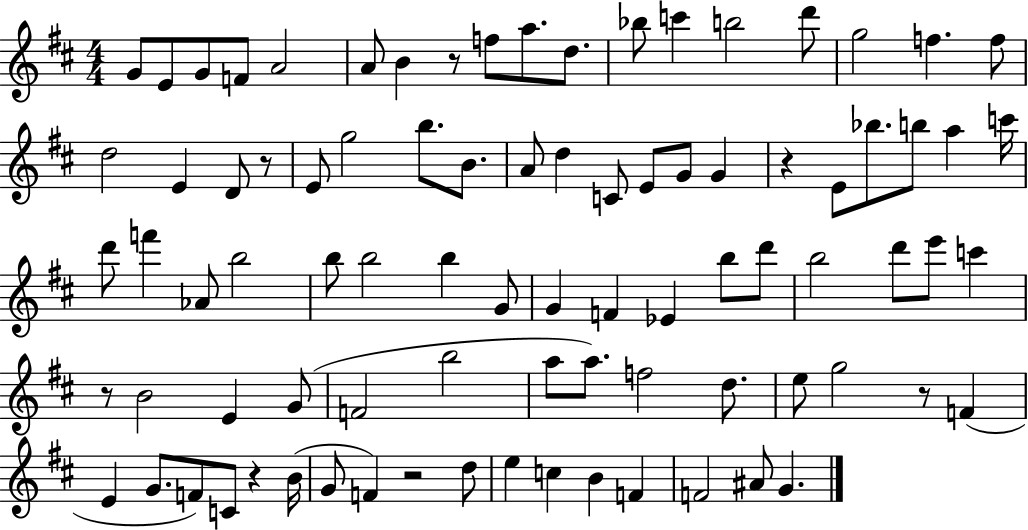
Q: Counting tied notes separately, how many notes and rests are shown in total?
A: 86